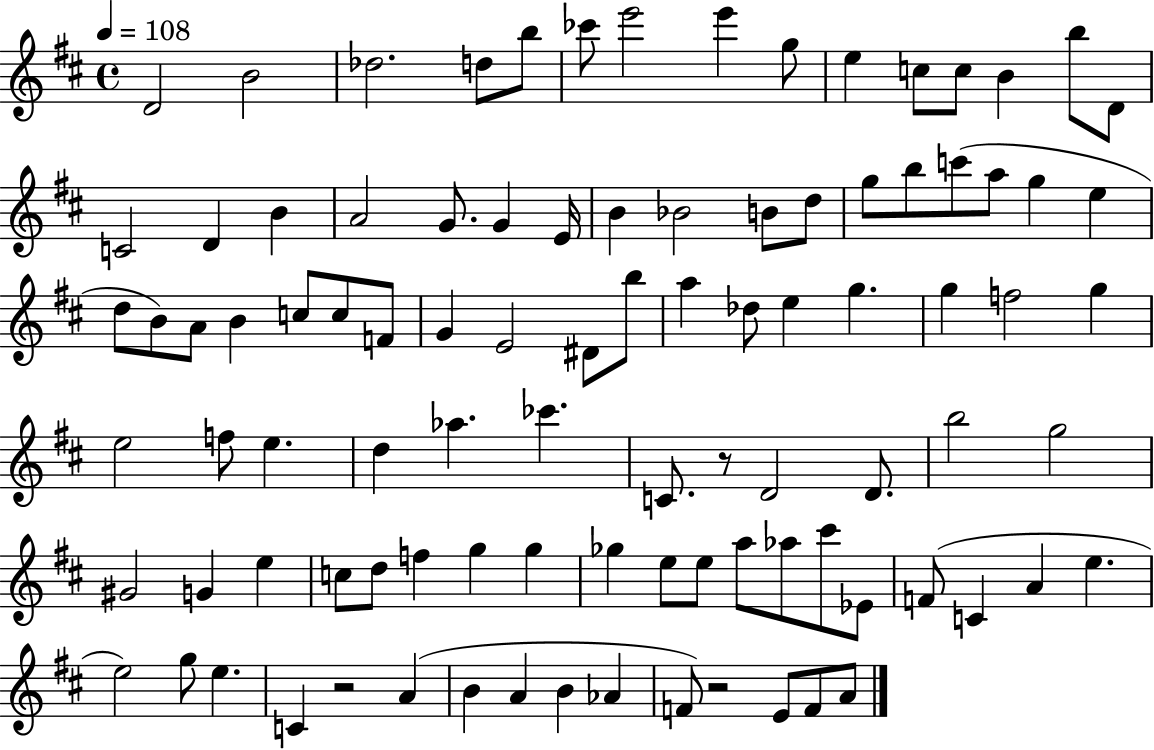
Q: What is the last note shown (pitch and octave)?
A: A4